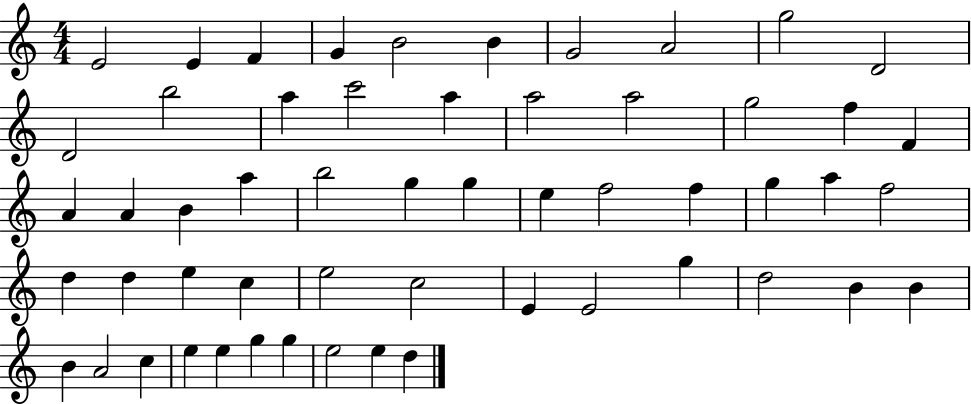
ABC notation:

X:1
T:
M:4/4
L:1/8
K:C
E4 E2 F2 | G2 B4 B2 | G4 A4 | g4 D4 |
D4 b4 | a2 c'4 a2 | a4 a4 | g4 f2 F2 |
A2 A2 B2 a2 | b4 g2 g2 | e2 f4 f2 | g2 a2 f4 |
d2 d2 e2 c2 | e4 c4 | E2 E4 g2 | d4 B2 B2 |
B2 A4 c2 | e2 e2 g2 g2 | e4 e2 d2 |]